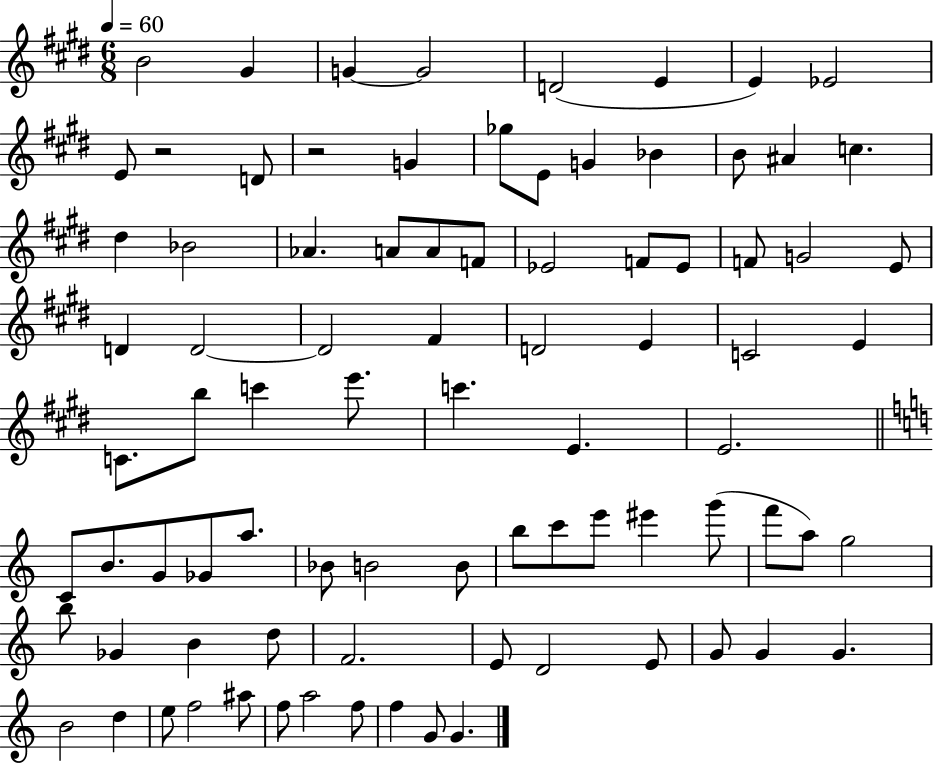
B4/h G#4/q G4/q G4/h D4/h E4/q E4/q Eb4/h E4/e R/h D4/e R/h G4/q Gb5/e E4/e G4/q Bb4/q B4/e A#4/q C5/q. D#5/q Bb4/h Ab4/q. A4/e A4/e F4/e Eb4/h F4/e Eb4/e F4/e G4/h E4/e D4/q D4/h D4/h F#4/q D4/h E4/q C4/h E4/q C4/e. B5/e C6/q E6/e. C6/q. E4/q. E4/h. C4/e B4/e. G4/e Gb4/e A5/e. Bb4/e B4/h B4/e B5/e C6/e E6/e E#6/q G6/e F6/e A5/e G5/h B5/e Gb4/q B4/q D5/e F4/h. E4/e D4/h E4/e G4/e G4/q G4/q. B4/h D5/q E5/e F5/h A#5/e F5/e A5/h F5/e F5/q G4/e G4/q.